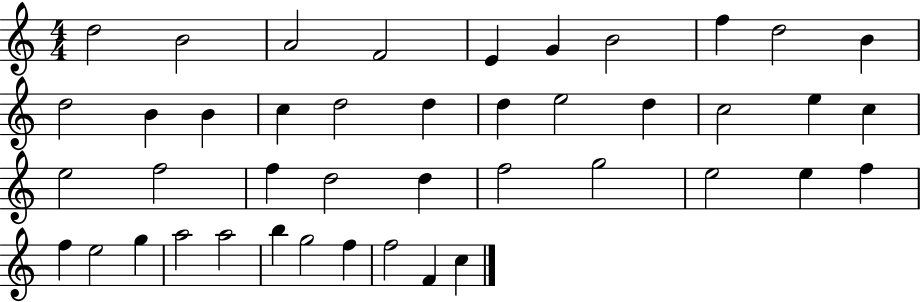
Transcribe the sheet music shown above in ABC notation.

X:1
T:
M:4/4
L:1/8
K:C
d4 B4 | A4 F4 | E2 G2 B4 | f2 d4 B2 |
d4 B2 B2 | c2 d4 d2 | d2 e4 d2 | c4 e2 c2 |
e4 f4 | f2 d4 d2 | f4 g4 | e4 e2 f2 |
f2 e4 g2 | a4 a4 | b2 g4 f2 | f4 F2 c2 |]